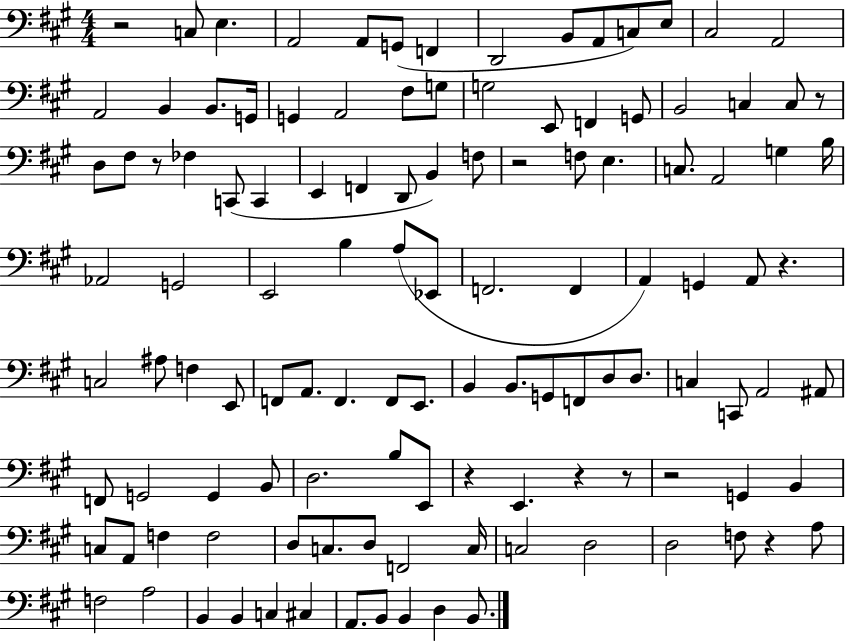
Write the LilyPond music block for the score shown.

{
  \clef bass
  \numericTimeSignature
  \time 4/4
  \key a \major
  r2 c8 e4. | a,2 a,8 g,8( f,4 | d,2 b,8 a,8 c8) e8 | cis2 a,2 | \break a,2 b,4 b,8. g,16 | g,4 a,2 fis8 g8 | g2 e,8 f,4 g,8 | b,2 c4 c8 r8 | \break d8 fis8 r8 fes4 c,8( c,4 | e,4 f,4 d,8 b,4) f8 | r2 f8 e4. | c8. a,2 g4 b16 | \break aes,2 g,2 | e,2 b4 a8( ees,8 | f,2. f,4 | a,4) g,4 a,8 r4. | \break c2 ais8 f4 e,8 | f,8 a,8. f,4. f,8 e,8. | b,4 b,8. g,8 f,8 d8 d8. | c4 c,8 a,2 ais,8 | \break f,8 g,2 g,4 b,8 | d2. b8 e,8 | r4 e,4. r4 r8 | r2 g,4 b,4 | \break c8 a,8 f4 f2 | d8 c8. d8 f,2 c16 | c2 d2 | d2 f8 r4 a8 | \break f2 a2 | b,4 b,4 c4 cis4 | a,8. b,8 b,4 d4 b,8. | \bar "|."
}